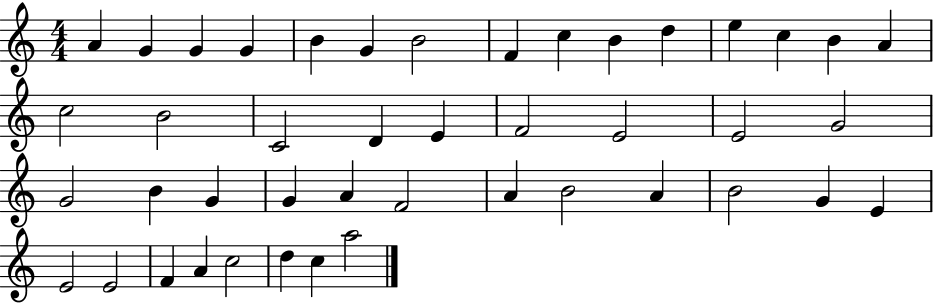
A4/q G4/q G4/q G4/q B4/q G4/q B4/h F4/q C5/q B4/q D5/q E5/q C5/q B4/q A4/q C5/h B4/h C4/h D4/q E4/q F4/h E4/h E4/h G4/h G4/h B4/q G4/q G4/q A4/q F4/h A4/q B4/h A4/q B4/h G4/q E4/q E4/h E4/h F4/q A4/q C5/h D5/q C5/q A5/h